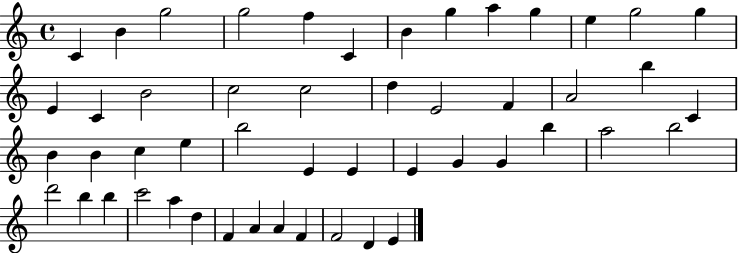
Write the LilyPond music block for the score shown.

{
  \clef treble
  \time 4/4
  \defaultTimeSignature
  \key c \major
  c'4 b'4 g''2 | g''2 f''4 c'4 | b'4 g''4 a''4 g''4 | e''4 g''2 g''4 | \break e'4 c'4 b'2 | c''2 c''2 | d''4 e'2 f'4 | a'2 b''4 c'4 | \break b'4 b'4 c''4 e''4 | b''2 e'4 e'4 | e'4 g'4 g'4 b''4 | a''2 b''2 | \break d'''2 b''4 b''4 | c'''2 a''4 d''4 | f'4 a'4 a'4 f'4 | f'2 d'4 e'4 | \break \bar "|."
}